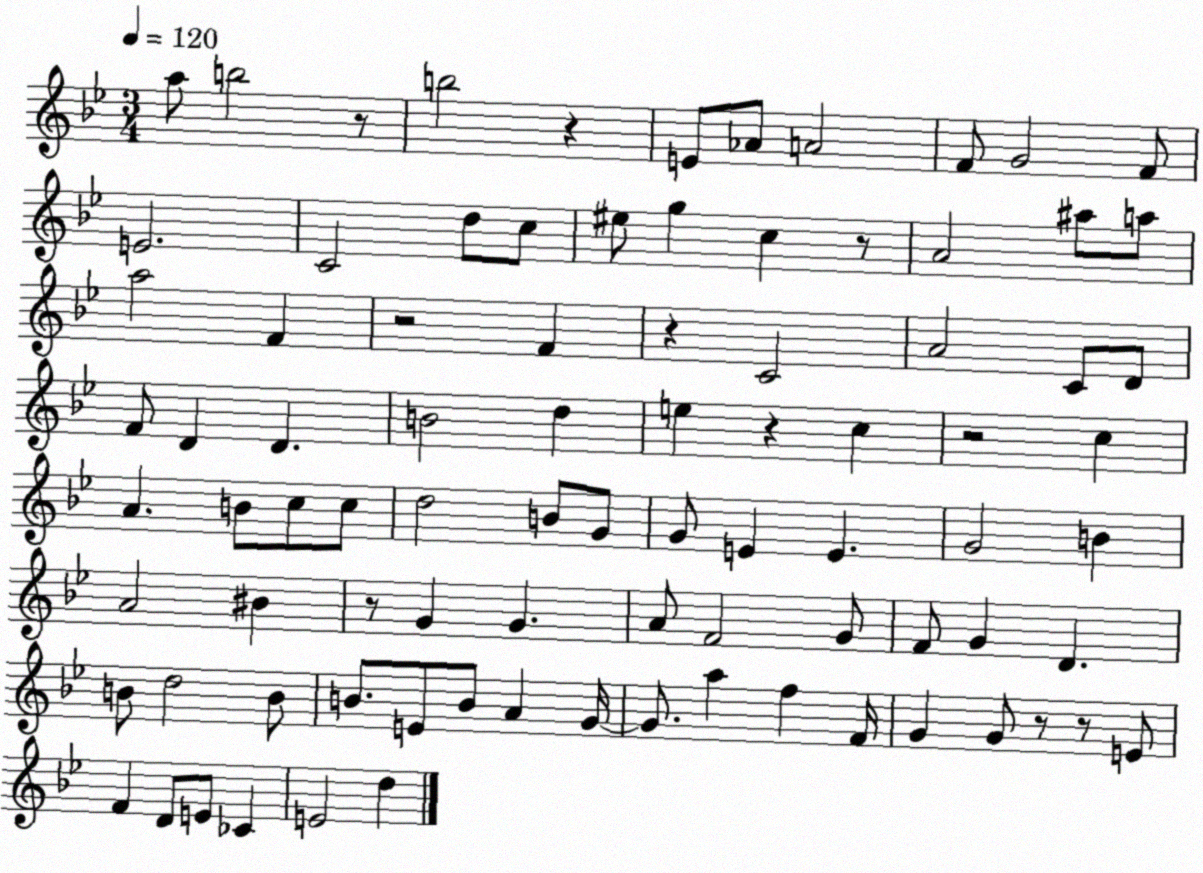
X:1
T:
M:3/4
L:1/8
Q:1/4=120
K:Bb
a =b4 z | =b4 z2 | =E _A =A4 | F G4 F |
=E6 | C4 d c | ^e g2 c2 z | A4 ^a =a |
a4 F2 | z4 F2 | z2 C4 | A4 C D |
F D2 D3 | =B4 d2 | =e2 z2 c2 | z4 c2 |
A3 =B c c | d4 =B G | G =E2 =E3 | G4 =B2 |
A4 ^B2 | z G2 G3 | A F4 G | F G2 D3 |
=B d4 =B | =B3/2 =E =B A2 G/2- | G3/2 a2 f2 F/2 | G2 G z z =E |
F2 D =E _C2 | =E4 d2 |]